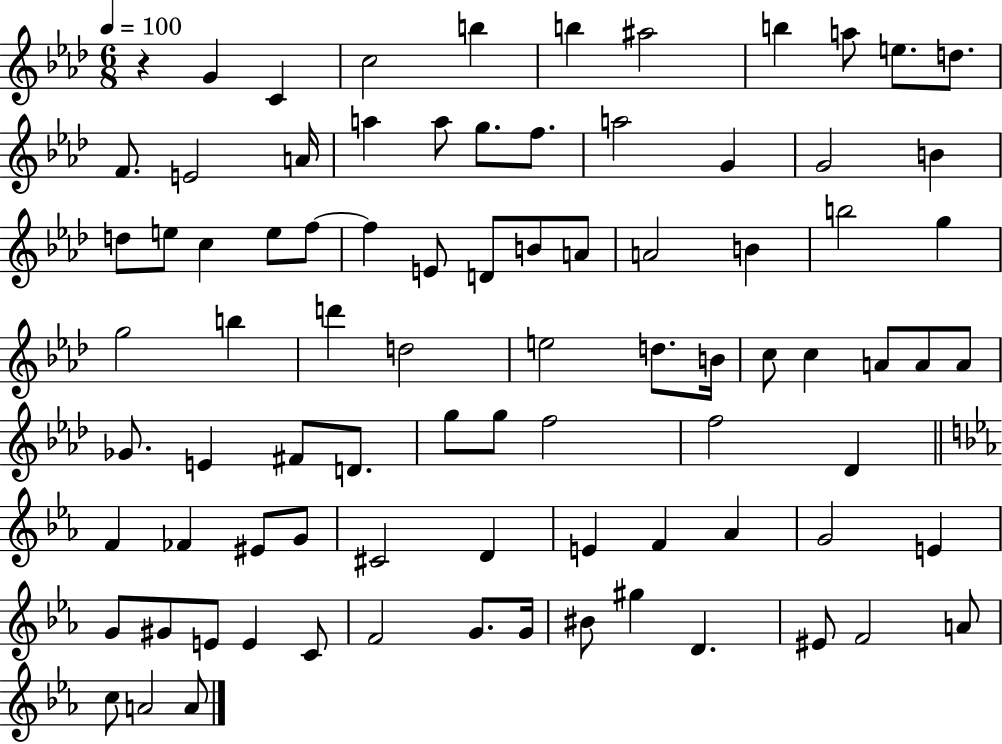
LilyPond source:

{
  \clef treble
  \numericTimeSignature
  \time 6/8
  \key aes \major
  \tempo 4 = 100
  r4 g'4 c'4 | c''2 b''4 | b''4 ais''2 | b''4 a''8 e''8. d''8. | \break f'8. e'2 a'16 | a''4 a''8 g''8. f''8. | a''2 g'4 | g'2 b'4 | \break d''8 e''8 c''4 e''8 f''8~ | f''4 e'8 d'8 b'8 a'8 | a'2 b'4 | b''2 g''4 | \break g''2 b''4 | d'''4 d''2 | e''2 d''8. b'16 | c''8 c''4 a'8 a'8 a'8 | \break ges'8. e'4 fis'8 d'8. | g''8 g''8 f''2 | f''2 des'4 | \bar "||" \break \key ees \major f'4 fes'4 eis'8 g'8 | cis'2 d'4 | e'4 f'4 aes'4 | g'2 e'4 | \break g'8 gis'8 e'8 e'4 c'8 | f'2 g'8. g'16 | bis'8 gis''4 d'4. | eis'8 f'2 a'8 | \break c''8 a'2 a'8 | \bar "|."
}